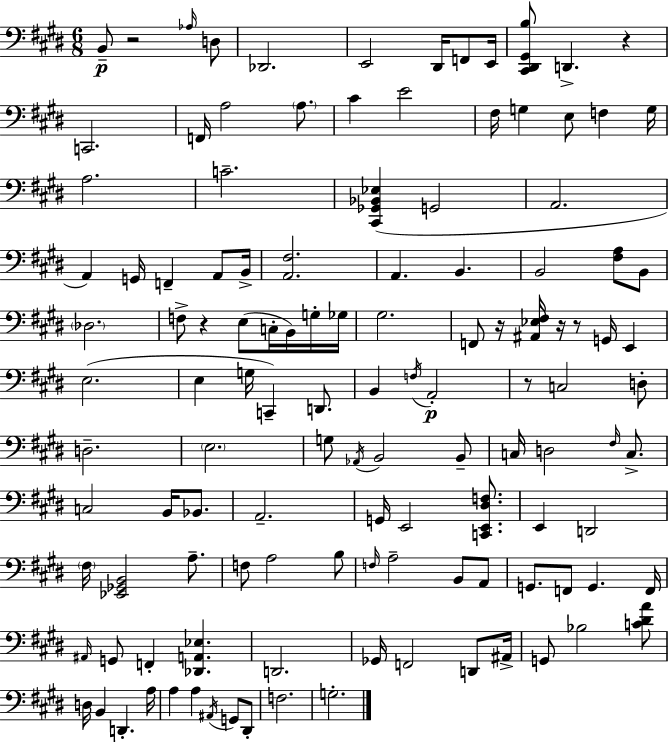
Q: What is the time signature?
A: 6/8